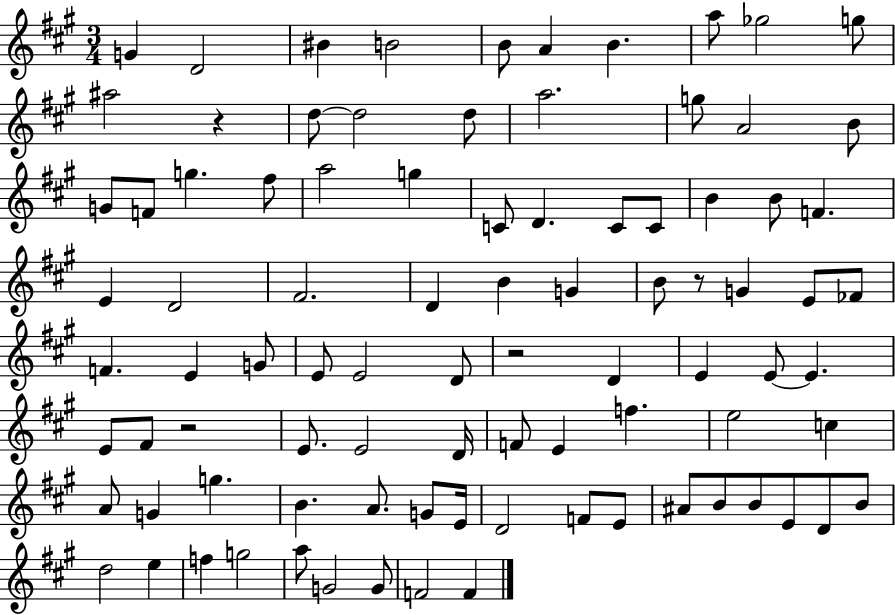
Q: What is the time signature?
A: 3/4